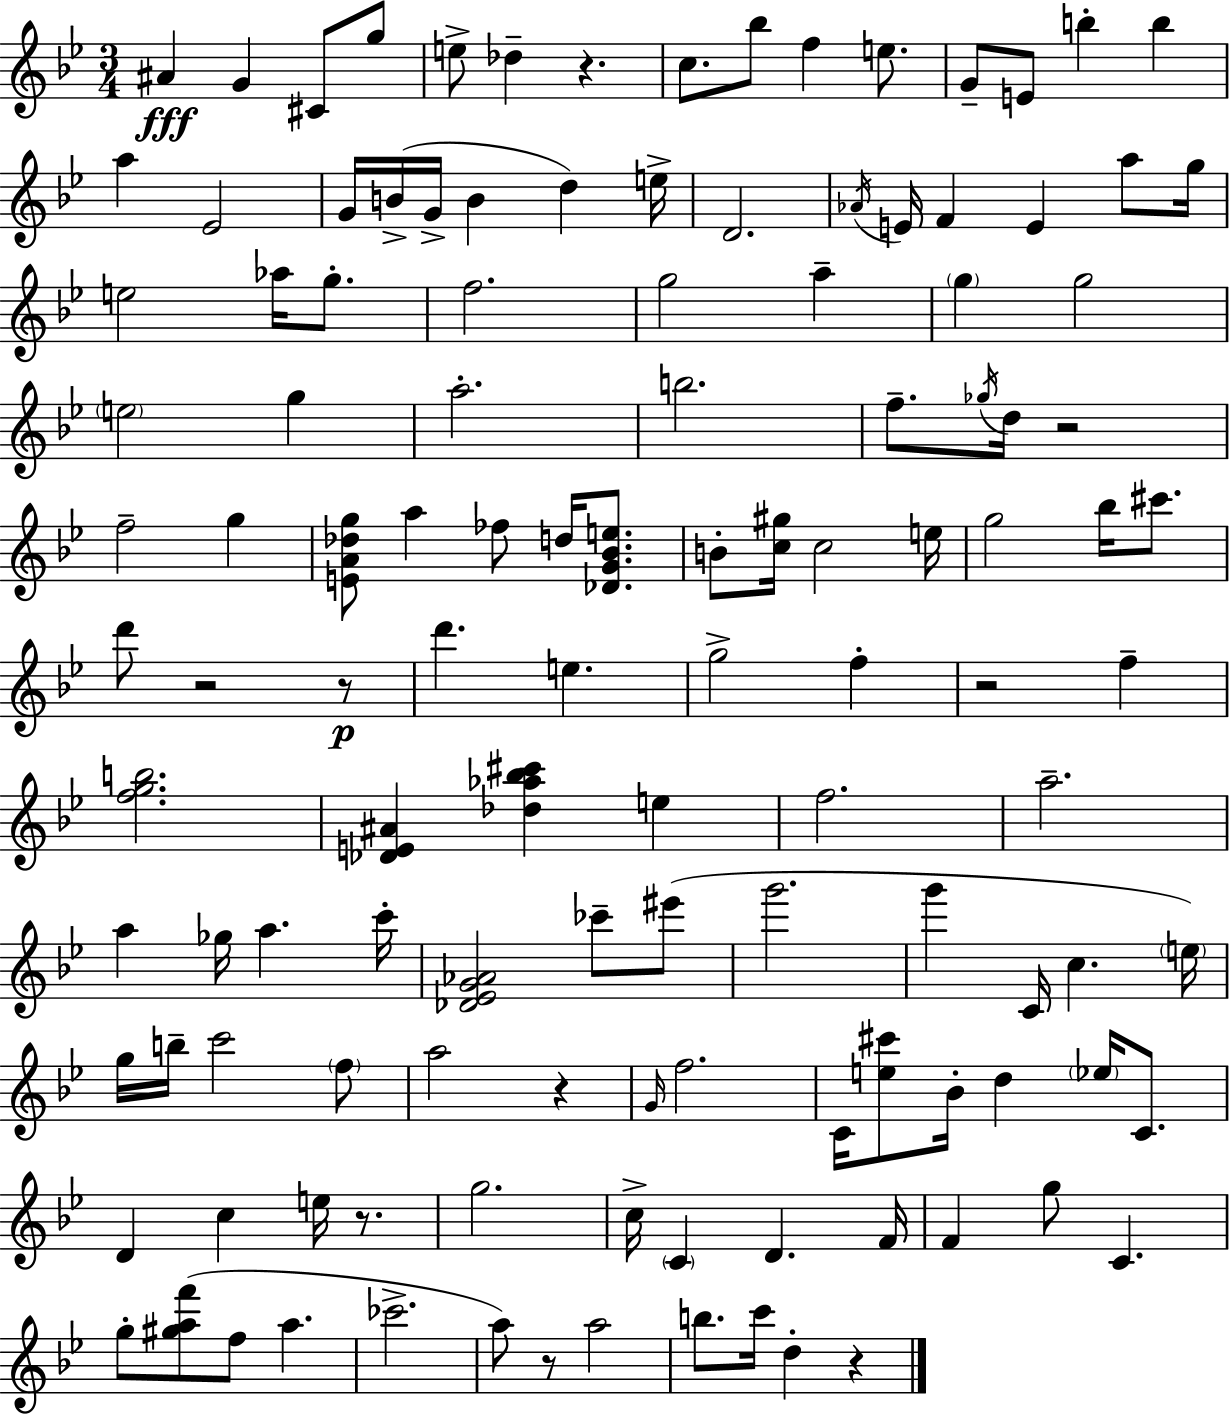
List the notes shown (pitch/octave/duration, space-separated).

A#4/q G4/q C#4/e G5/e E5/e Db5/q R/q. C5/e. Bb5/e F5/q E5/e. G4/e E4/e B5/q B5/q A5/q Eb4/h G4/s B4/s G4/s B4/q D5/q E5/s D4/h. {Ab4/s} E4/s F4/q E4/q A5/e G5/s E5/h Ab5/s G5/e. F5/h. G5/h A5/q G5/q G5/h E5/h G5/q A5/h. B5/h. F5/e. {Gb5/s} D5/s R/h F5/h G5/q [E4,A4,Db5,G5]/e A5/q Fb5/e D5/s [Db4,G4,Bb4,E5]/e. B4/e [C5,G#5]/s C5/h E5/s G5/h Bb5/s C#6/e. D6/e R/h R/e D6/q. E5/q. G5/h F5/q R/h F5/q [F5,G5,B5]/h. [Db4,E4,A#4]/q [Db5,Ab5,Bb5,C#6]/q E5/q F5/h. A5/h. A5/q Gb5/s A5/q. C6/s [Db4,Eb4,G4,Ab4]/h Cb6/e E#6/e G6/h. G6/q C4/s C5/q. E5/s G5/s B5/s C6/h F5/e A5/h R/q {G4/s} F5/h. C4/s [E5,C#6]/e Bb4/s D5/q Eb5/s C4/e. D4/q C5/q E5/s R/e. G5/h. C5/s C4/q D4/q. F4/s F4/q G5/e C4/q. G5/e [G#5,A5,F6]/e F5/e A5/q. Cb6/h. A5/e R/e A5/h B5/e. C6/s D5/q R/q